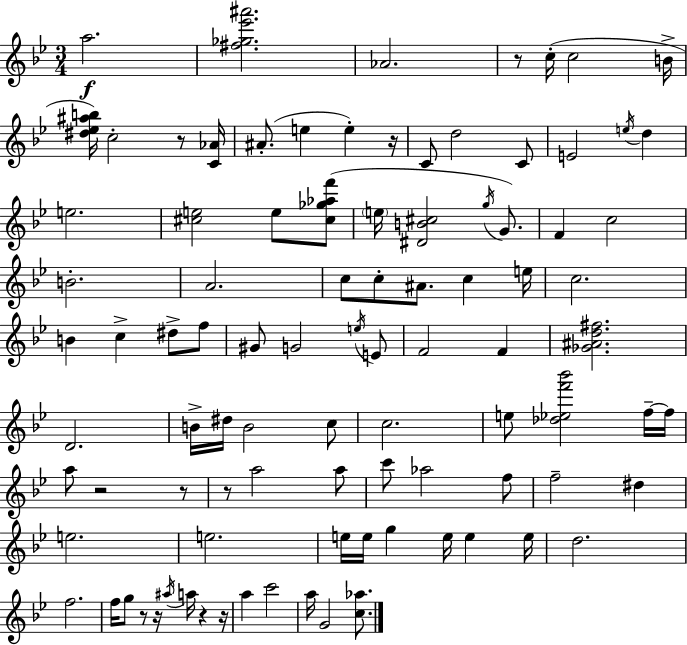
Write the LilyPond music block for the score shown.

{
  \clef treble
  \numericTimeSignature
  \time 3/4
  \key bes \major
  a''2.\f | <fis'' ges'' ees''' ais'''>2. | aes'2. | r8 c''16-.( c''2 b'16-> | \break <dis'' ees'' ais'' b''>16) c''2-. r8 <c' aes'>16 | ais'8.-.( e''4 e''4-.) r16 | c'8 d''2 c'8 | e'2 \acciaccatura { e''16 } d''4 | \break e''2. | <cis'' e''>2 e''8 <cis'' ges'' aes'' f'''>8( | \parenthesize e''16 <dis' b' cis''>2 \acciaccatura { g''16 } g'8.) | f'4 c''2 | \break b'2.-. | a'2. | c''8 c''8-. ais'8. c''4 e''16 | c''2. | \break b'4 c''4-> dis''8-> f''8 | gis'8 g'2 \acciaccatura { e''16 } e'8 | f'2 f'4 | <ges' ais' d'' fis''>2. | \break d'2. | b'16-> dis''16 b'2 c''8 | c''2. | e''8 <des'' ees'' f''' bes'''>2 f''16--~ f''16 | \break a''8 r2 r8 | r8 a''2 a''8 | c'''8 aes''2 f''8 | f''2-- dis''4 | \break e''2. | e''2. | e''16 e''16 g''4 e''16 e''4 e''16 | d''2. | \break f''2. | f''16 g''8 r8 r16 \acciaccatura { ais''16 } a''16 r4 r16 | a''4 c'''2 | a''16 g'2 <c'' aes''>8. | \break \bar "|."
}